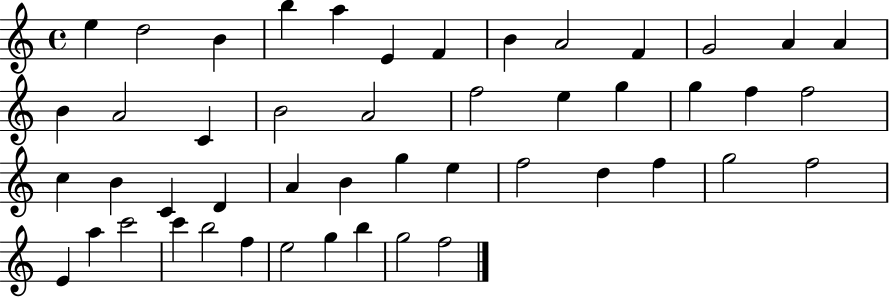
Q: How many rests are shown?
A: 0